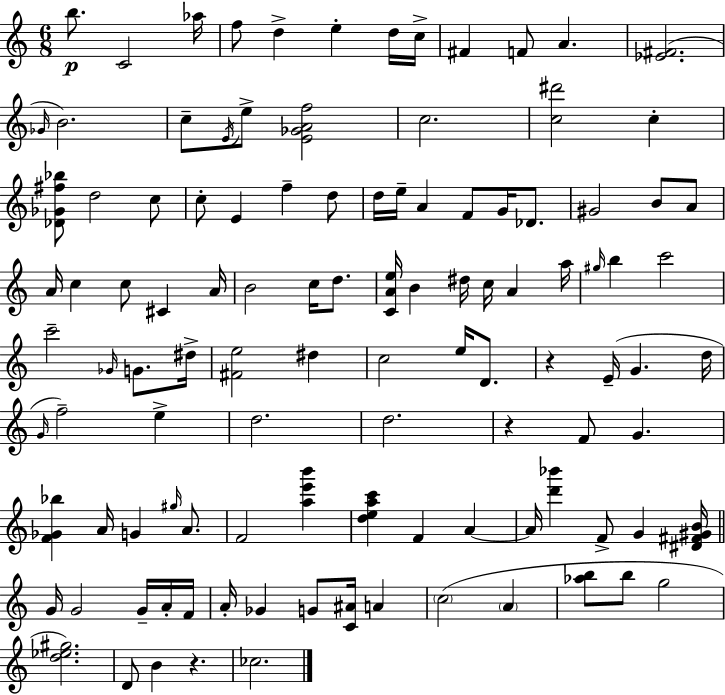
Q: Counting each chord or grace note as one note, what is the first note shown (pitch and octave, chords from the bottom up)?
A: B5